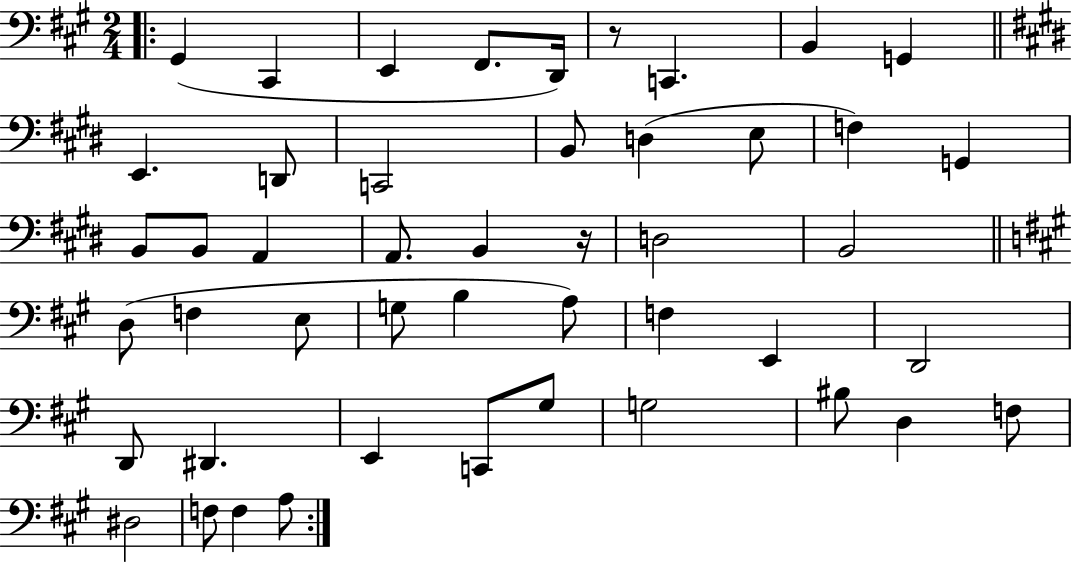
X:1
T:
M:2/4
L:1/8
K:A clef=bass
|: (G,,2 C,,2 | E,,2 F,,3/2 D,,/2) | z =C,,3 | B,,2 =G,,2 ||
K:E clef=bass
E,,3 =D,, | =C,,4 | B,, (=D,2 E, | =F,2) =G,,2 |
B,, B,, A,,2 | A,,3/2 B,,2 z/2 | =D,4 | B,,4 ||
K:A clef=bass
(D, =F,2 E, | =G, B,2 A,) | =F,2 E,,2 | D,,4 |
D,, ^D,,3 | E,,2 =C,, G, | =G,4 | ^B, D,2 =F, |
^D,4 | =F, =F,2 A, :|